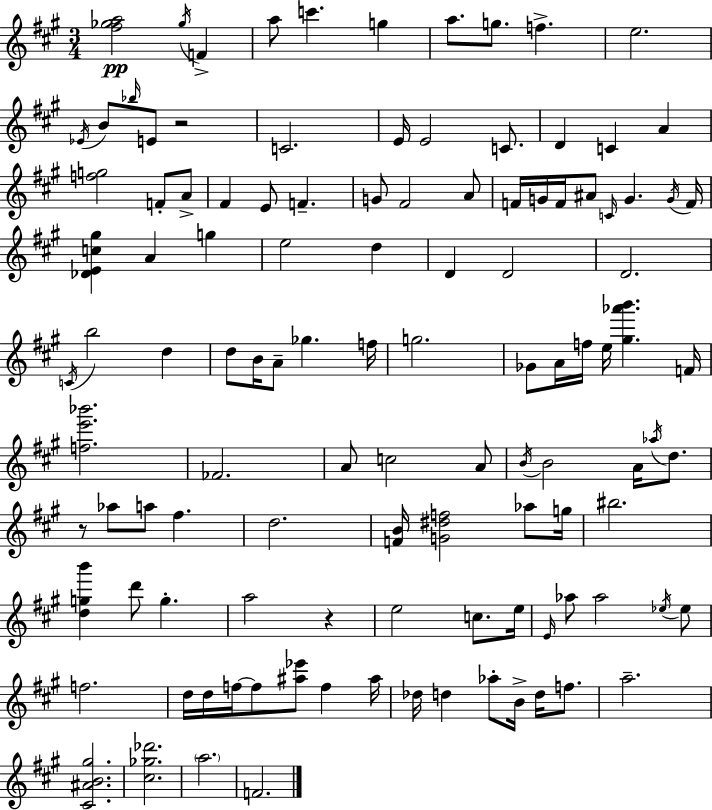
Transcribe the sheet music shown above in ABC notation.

X:1
T:
M:3/4
L:1/8
K:A
!pp![f_ga]4 {/_g/2} !accent!=F2 | a =c'3 =g2 | a3/2 =g3/2 !accent!=f3 | e6 |
{/_E/2} B {_b/2} =E z4 | =C6 | E/2 E4 =C3/2 | D2 =C2 A2 |
[=f=g]4 .=F !accent!A | F2 E !tenuto!=F3 | =G F4 A | =F/2 =G/2 =F/2 ^A {=C/2} =G3 {/=G/2} =F/2 |
[_DE=cg]2 A2 =g2 | e4 d2 | D2 D4 | D6 |
{/=C/2} b4 d2 | d B/2 !tenuto!A _g3 =f/2 | =g6 | _G A/2 =f/2 e/2 [^g_a'b']3 =F/2 |
[=fe'_b']6 | _F6 | A =c4 A | {/B/2} B4 A/2 {/_a/2} d3/2 |
z _a =a f3 | d6 | [=FB]/2 [=G^d=f]4 _a =g/2 | ^b6 |
[d=gb']2 d' .=g3 | a4 z2 | e4 =c3/2 e/2 | {E/2} _a _a4 {/_e/2} _e |
=f6 | d/2 d/2 =f/2- =f [^a_e'] =f2 ^a/2 | _d/2 =d2 ._a !accent!B/2 =d/2 =f3/2 | !tenuto!a6 |
[C^ABg]6 | [c_g_d']6 | a6 | =F6 |]